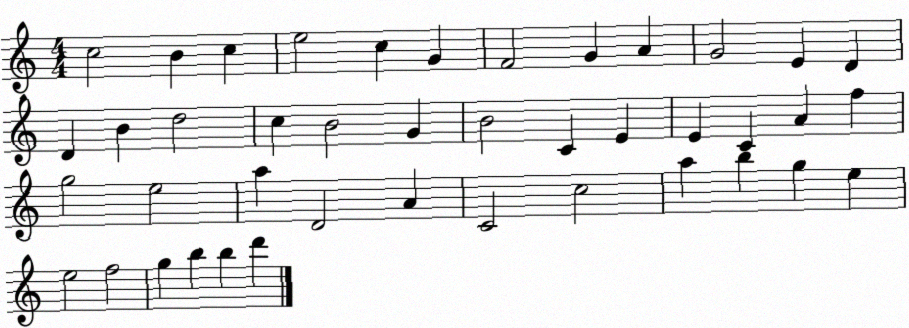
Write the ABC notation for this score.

X:1
T:
M:4/4
L:1/8
K:C
c4 B2 c2 | e4 c2 G2 | F4 G2 A2 | G4 E2 D2 |
D2 B2 d4 | c2 B4 G2 | B4 C2 E2 | E2 C2 A2 f2 |
g4 e4 | a2 D4 A2 | C4 c4 | a2 b2 g2 e2 |
e4 f4 | g2 b2 b2 d'2 |]